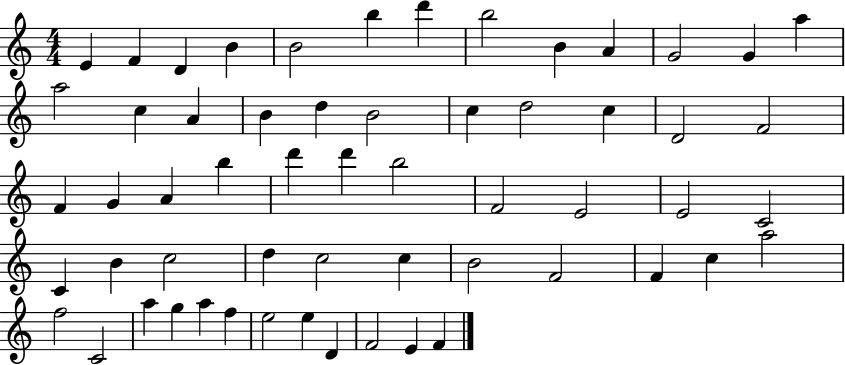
X:1
T:
M:4/4
L:1/8
K:C
E2 F2 D2 B2 | B4 b2 d'2 | b4 B2 A2 | G4 G2 a2 |
a4 c2 A2 | B2 d2 B4 | c2 d4 c2 | D4 F4 |
F2 G2 A2 b2 | d'2 d'2 b4 | F4 E4 | E4 C4 |
C2 B2 c4 | d2 c4 c2 | B4 F4 | F2 c2 a4 |
f4 C4 | a2 g2 a2 f2 | e4 e2 D2 | F4 E2 F2 |]